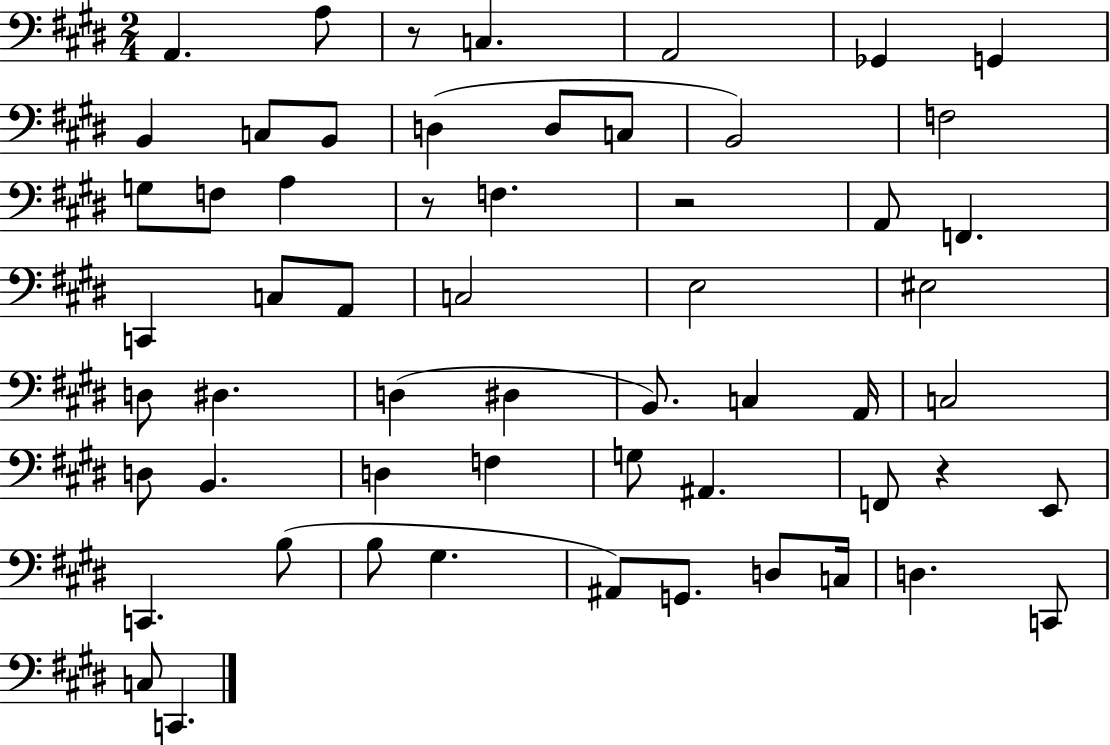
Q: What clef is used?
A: bass